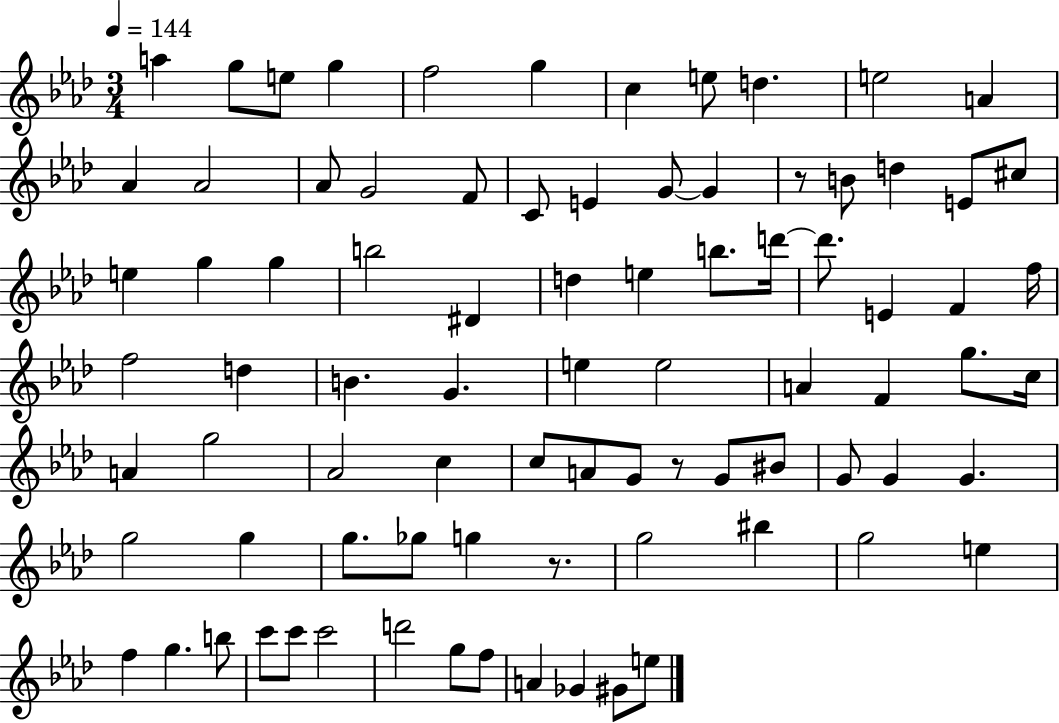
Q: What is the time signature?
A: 3/4